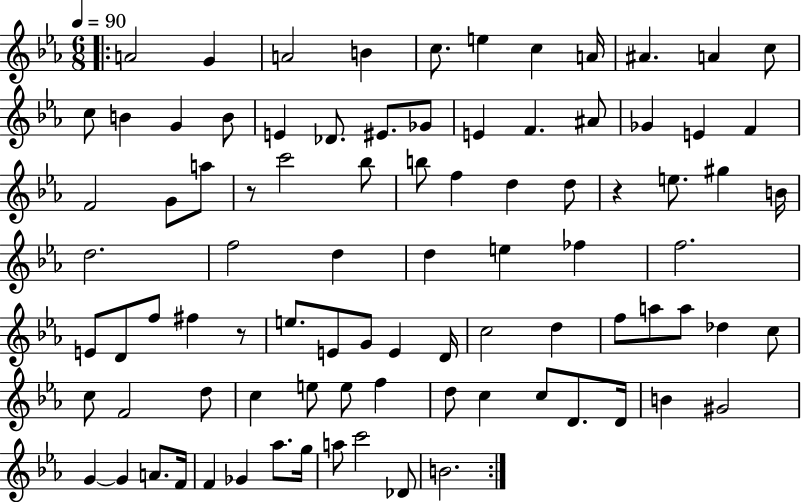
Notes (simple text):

A4/h G4/q A4/h B4/q C5/e. E5/q C5/q A4/s A#4/q. A4/q C5/e C5/e B4/q G4/q B4/e E4/q Db4/e. E#4/e. Gb4/e E4/q F4/q. A#4/e Gb4/q E4/q F4/q F4/h G4/e A5/e R/e C6/h Bb5/e B5/e F5/q D5/q D5/e R/q E5/e. G#5/q B4/s D5/h. F5/h D5/q D5/q E5/q Fb5/q F5/h. E4/e D4/e F5/e F#5/q R/e E5/e. E4/e G4/e E4/q D4/s C5/h D5/q F5/e A5/e A5/e Db5/q C5/e C5/e F4/h D5/e C5/q E5/e E5/e F5/q D5/e C5/q C5/e D4/e. D4/s B4/q G#4/h G4/q G4/q A4/e. F4/s F4/q Gb4/q Ab5/e. G5/s A5/e C6/h Db4/e B4/h.